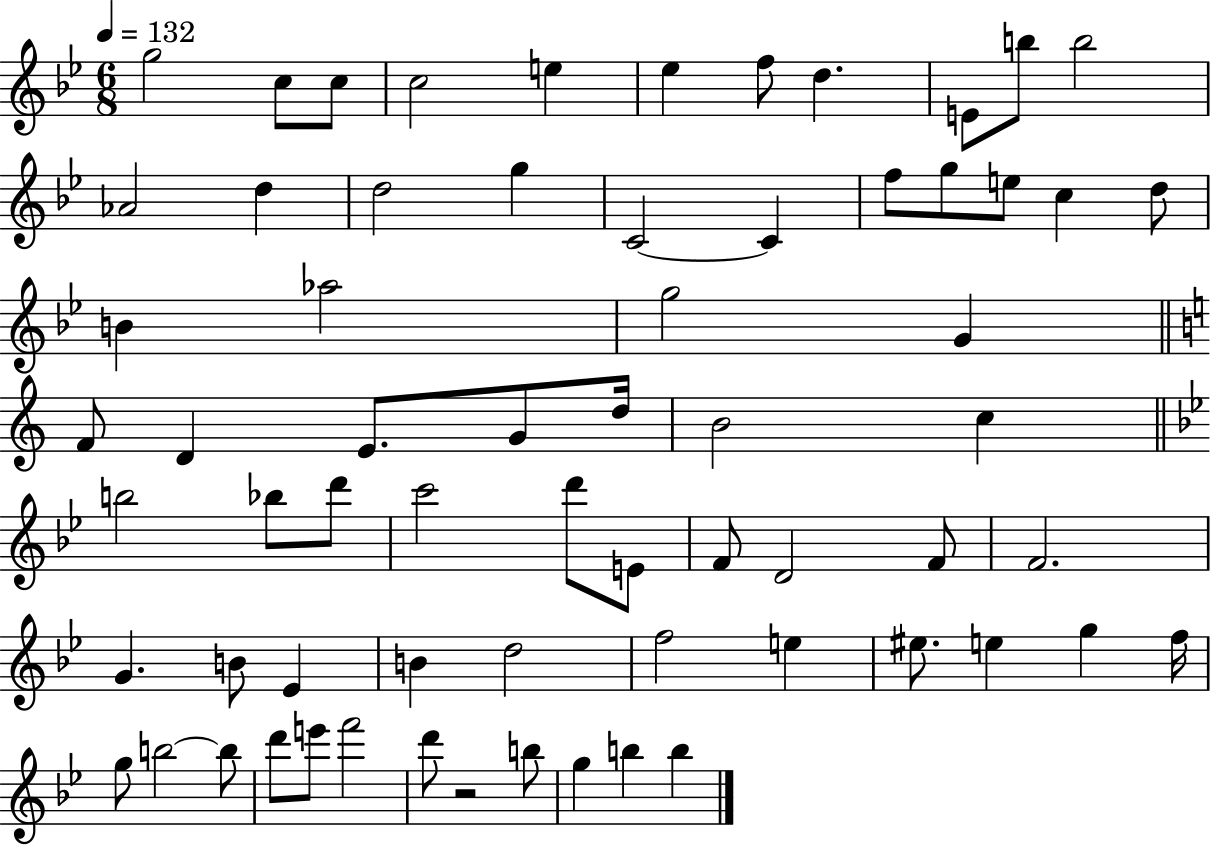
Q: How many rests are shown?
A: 1